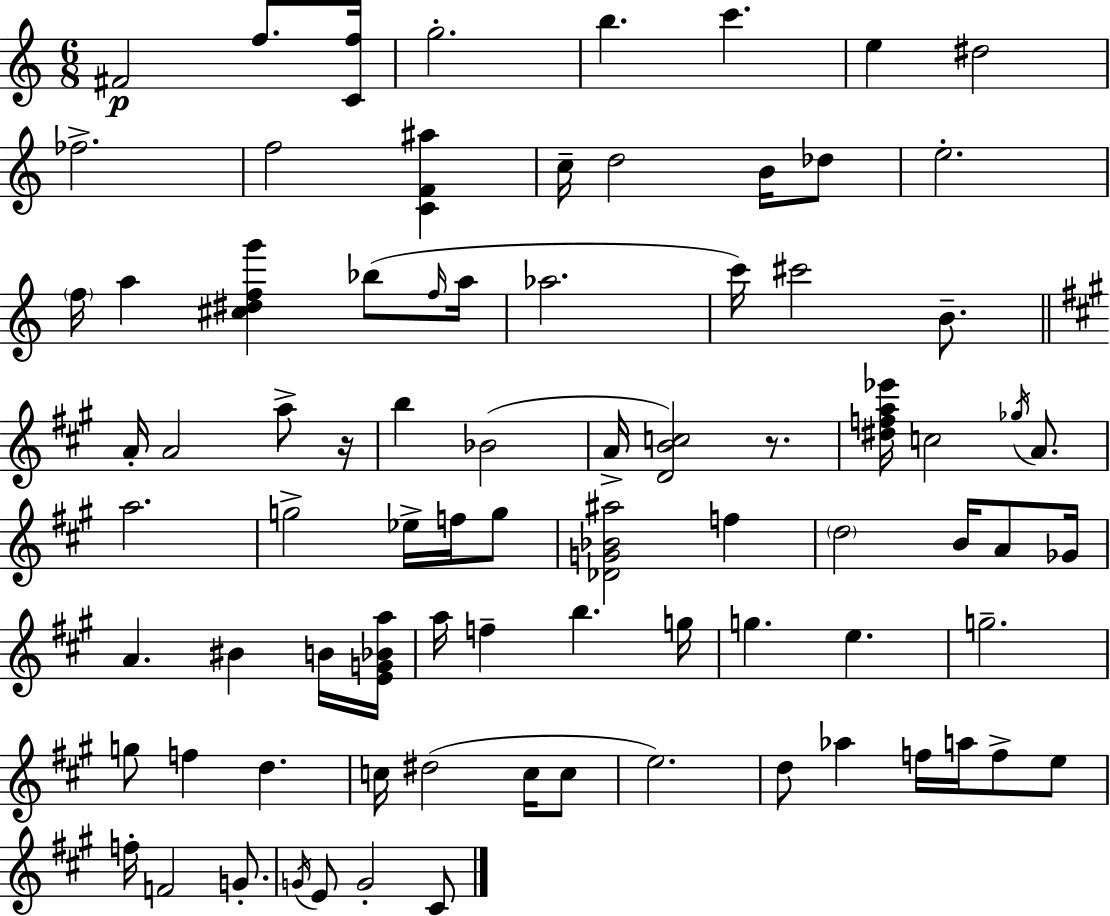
F#4/h F5/e. [C4,F5]/s G5/h. B5/q. C6/q. E5/q D#5/h Fb5/h. F5/h [C4,F4,A#5]/q C5/s D5/h B4/s Db5/e E5/h. F5/s A5/q [C#5,D#5,F5,G6]/q Bb5/e {F5/s} A5/s Ab5/h. C6/s C#6/h B4/e. A4/s A4/h A5/e R/s B5/q Bb4/h A4/s [D4,B4,C5]/h R/e. [D#5,F5,A5,Eb6]/s C5/h {Gb5/s} A4/e. A5/h. G5/h Eb5/s F5/s G5/e [Db4,G4,Bb4,A#5]/h F5/q D5/h B4/s A4/e Gb4/s A4/q. B#4/q B4/s [E4,G4,Bb4,A5]/s A5/s F5/q B5/q. G5/s G5/q. E5/q. G5/h. G5/e F5/q D5/q. C5/s D#5/h C5/s C5/e E5/h. D5/e Ab5/q F5/s A5/s F5/e E5/e F5/s F4/h G4/e. {G4/s} E4/e G4/h C#4/e